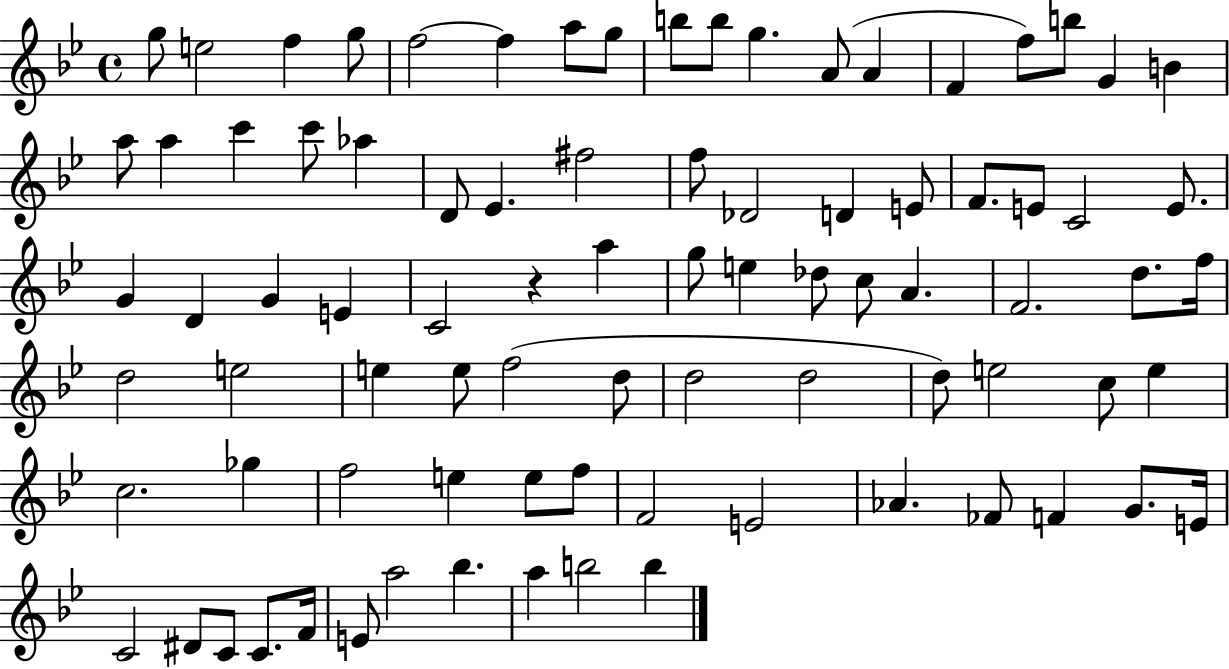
{
  \clef treble
  \time 4/4
  \defaultTimeSignature
  \key bes \major
  g''8 e''2 f''4 g''8 | f''2~ f''4 a''8 g''8 | b''8 b''8 g''4. a'8( a'4 | f'4 f''8) b''8 g'4 b'4 | \break a''8 a''4 c'''4 c'''8 aes''4 | d'8 ees'4. fis''2 | f''8 des'2 d'4 e'8 | f'8. e'8 c'2 e'8. | \break g'4 d'4 g'4 e'4 | c'2 r4 a''4 | g''8 e''4 des''8 c''8 a'4. | f'2. d''8. f''16 | \break d''2 e''2 | e''4 e''8 f''2( d''8 | d''2 d''2 | d''8) e''2 c''8 e''4 | \break c''2. ges''4 | f''2 e''4 e''8 f''8 | f'2 e'2 | aes'4. fes'8 f'4 g'8. e'16 | \break c'2 dis'8 c'8 c'8. f'16 | e'8 a''2 bes''4. | a''4 b''2 b''4 | \bar "|."
}